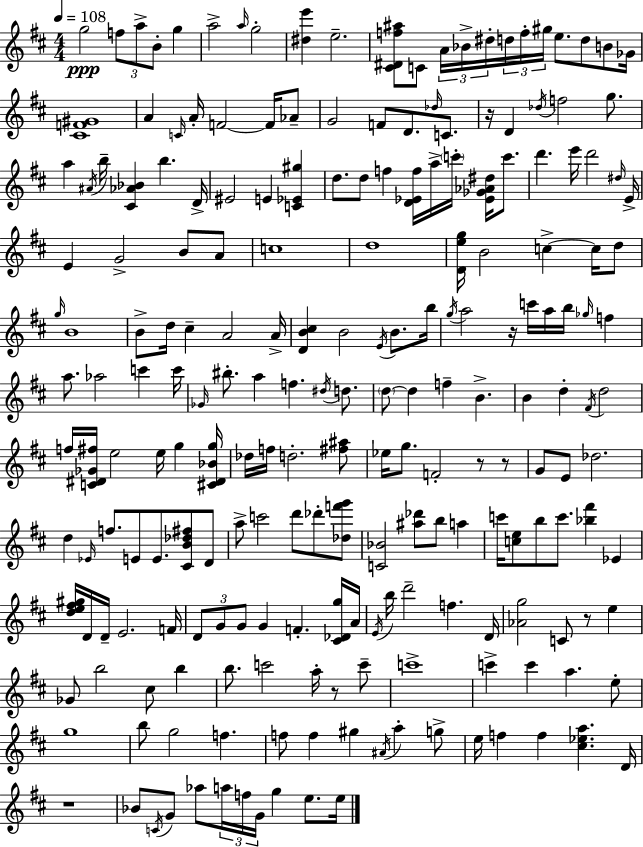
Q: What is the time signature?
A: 4/4